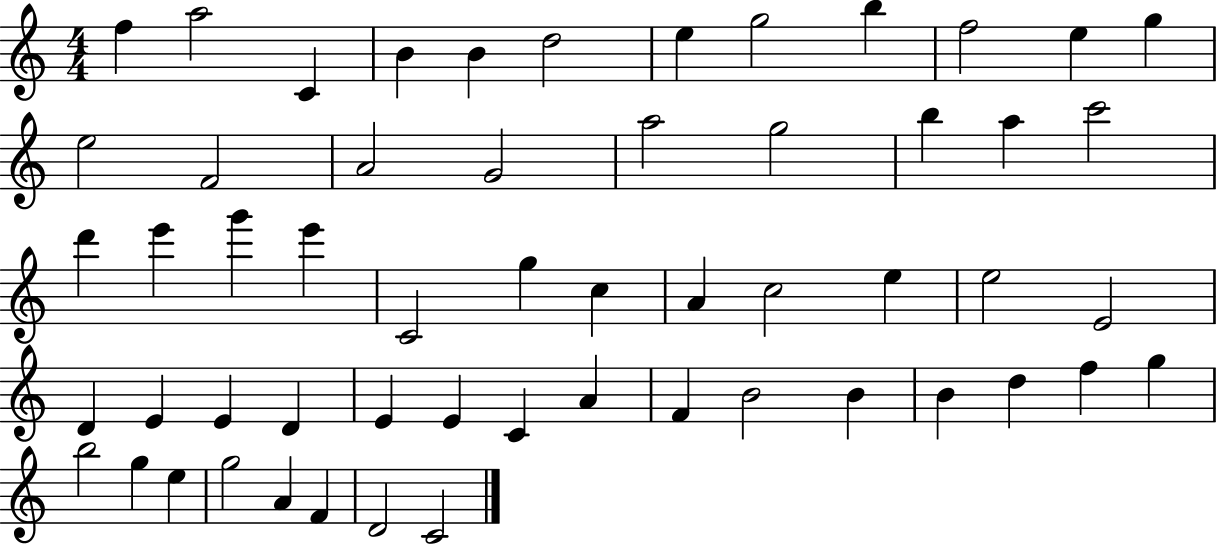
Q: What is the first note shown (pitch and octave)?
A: F5